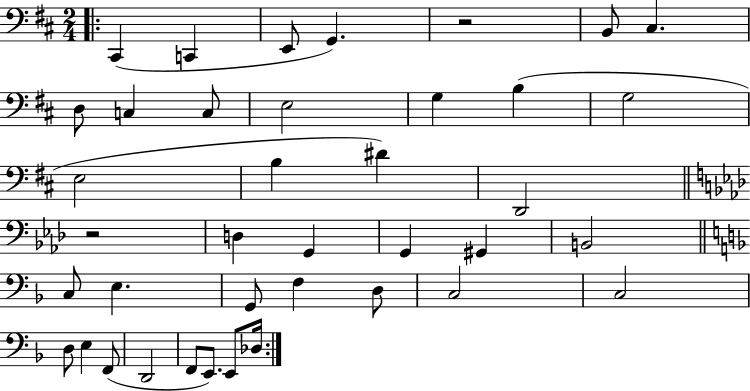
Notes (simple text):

C#2/q C2/q E2/e G2/q. R/h B2/e C#3/q. D3/e C3/q C3/e E3/h G3/q B3/q G3/h E3/h B3/q D#4/q D2/h R/h D3/q G2/q G2/q G#2/q B2/h C3/e E3/q. G2/e F3/q D3/e C3/h C3/h D3/e E3/q F2/e D2/h F2/e E2/e. E2/e Db3/s